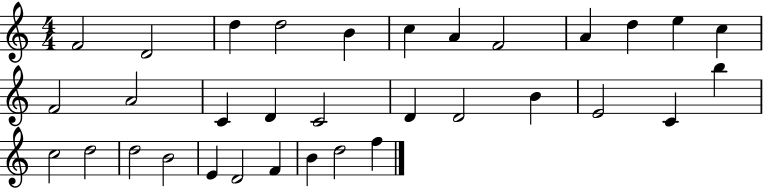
X:1
T:
M:4/4
L:1/8
K:C
F4 D4 | d2 d4 B2 | c2 A2 F4 | A2 d2 e2 c2 |
F4 A4 | C2 D2 C4 | D2 D4 B2 | E4 C2 b2 |
c4 d4 | d4 B4 | E2 D4 F2 | B2 d4 f2 |]